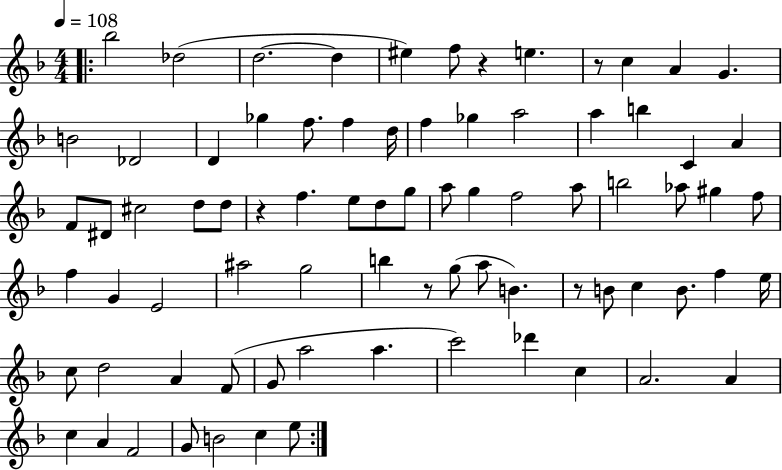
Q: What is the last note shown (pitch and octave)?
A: E5